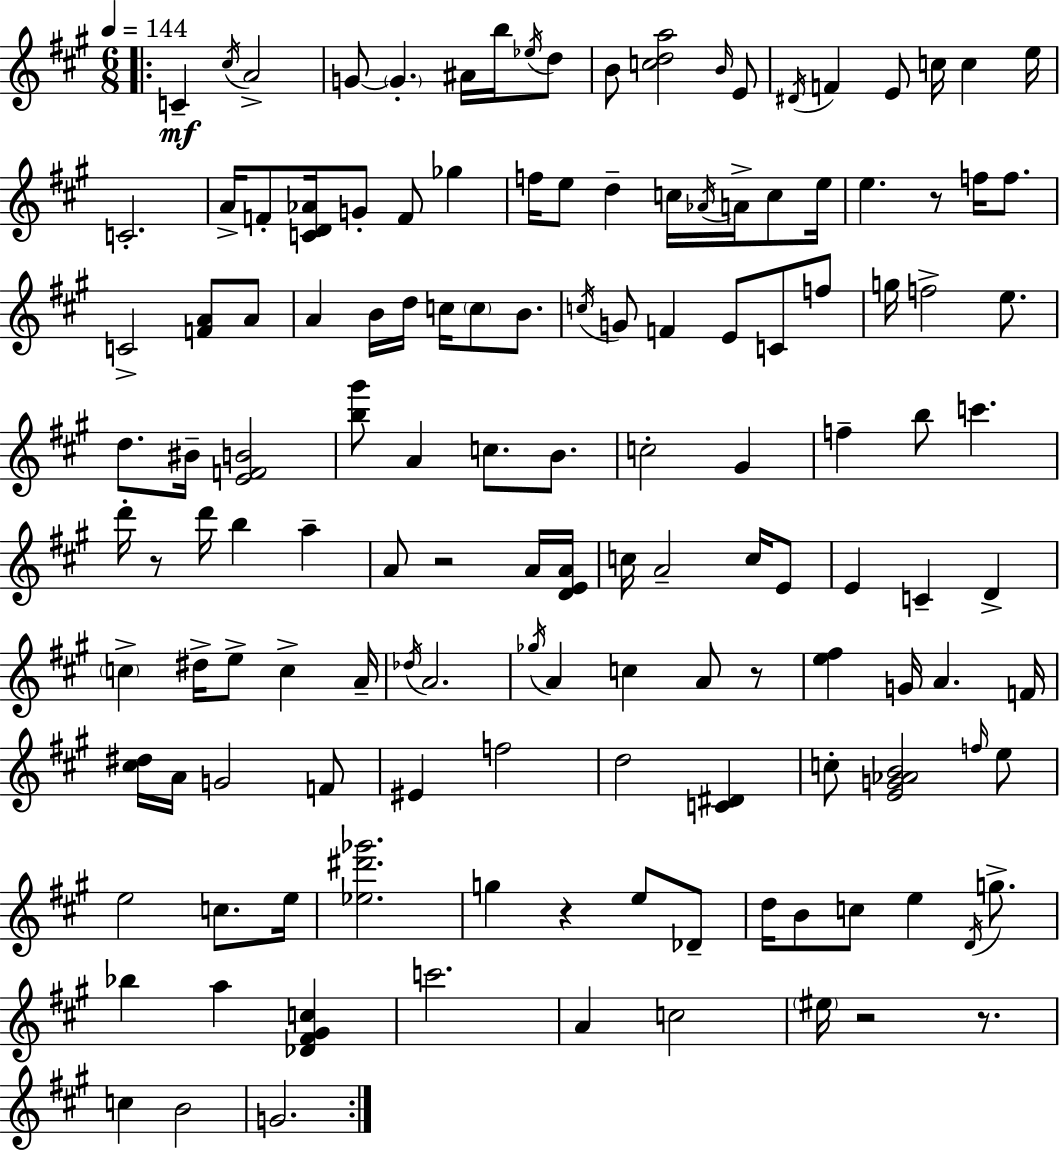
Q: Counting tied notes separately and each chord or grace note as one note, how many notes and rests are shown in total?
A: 138